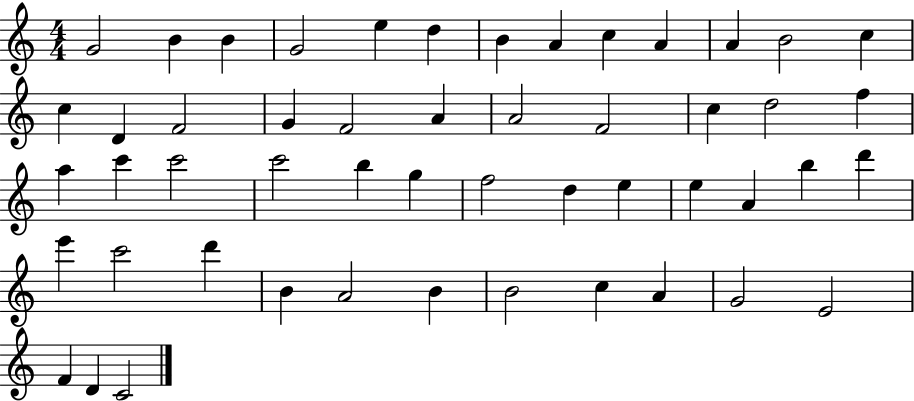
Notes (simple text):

G4/h B4/q B4/q G4/h E5/q D5/q B4/q A4/q C5/q A4/q A4/q B4/h C5/q C5/q D4/q F4/h G4/q F4/h A4/q A4/h F4/h C5/q D5/h F5/q A5/q C6/q C6/h C6/h B5/q G5/q F5/h D5/q E5/q E5/q A4/q B5/q D6/q E6/q C6/h D6/q B4/q A4/h B4/q B4/h C5/q A4/q G4/h E4/h F4/q D4/q C4/h